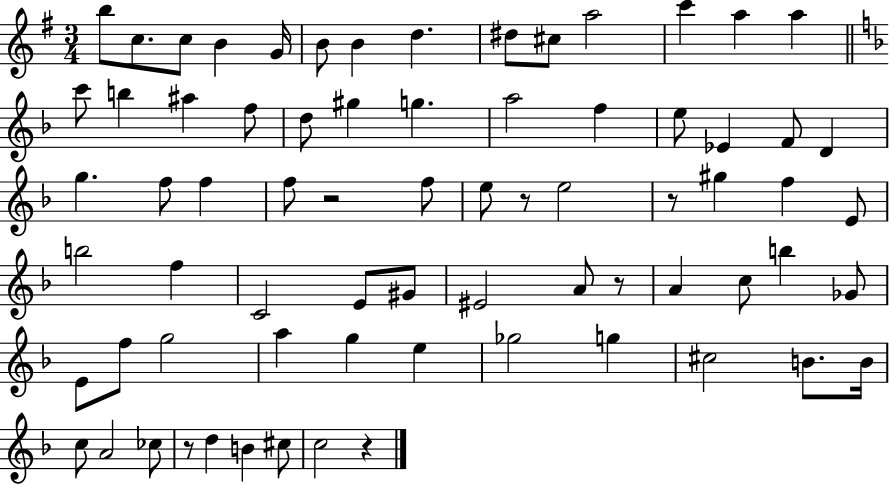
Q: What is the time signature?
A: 3/4